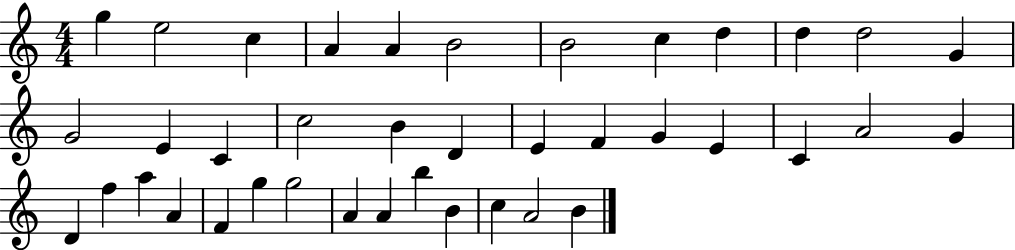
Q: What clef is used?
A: treble